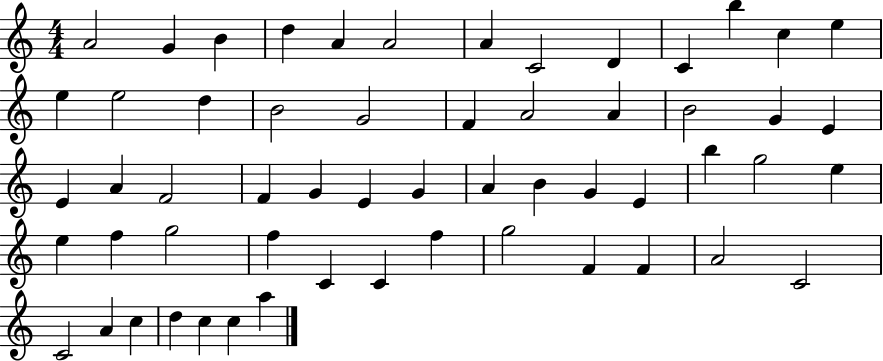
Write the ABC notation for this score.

X:1
T:
M:4/4
L:1/8
K:C
A4 G2 B2 | d2 A2 A4 | A2 C4 D2 | C2 b2 c2 e2 |
e2 e4 d2 | B4 G4 | F2 A4 A2 | B4 G2 E2 |
E2 A2 F4 | F2 G2 E2 G2 | A2 B2 G2 E2 | b2 g4 e2 |
e2 f2 g4 | f2 C2 C2 f2 | g4 F2 F2 | A4 C4 |
C4 A2 c2 | d2 c2 c2 a2 |]